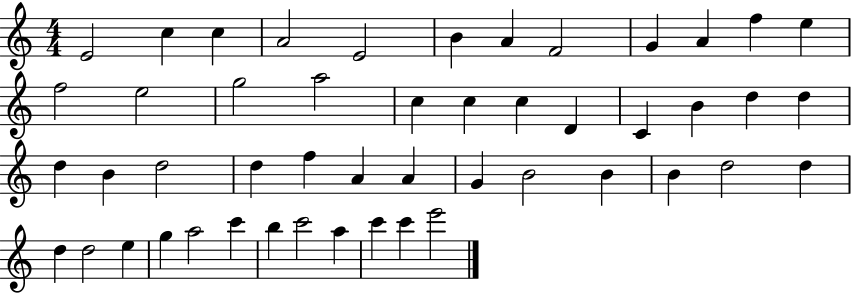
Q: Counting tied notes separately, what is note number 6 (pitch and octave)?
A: B4